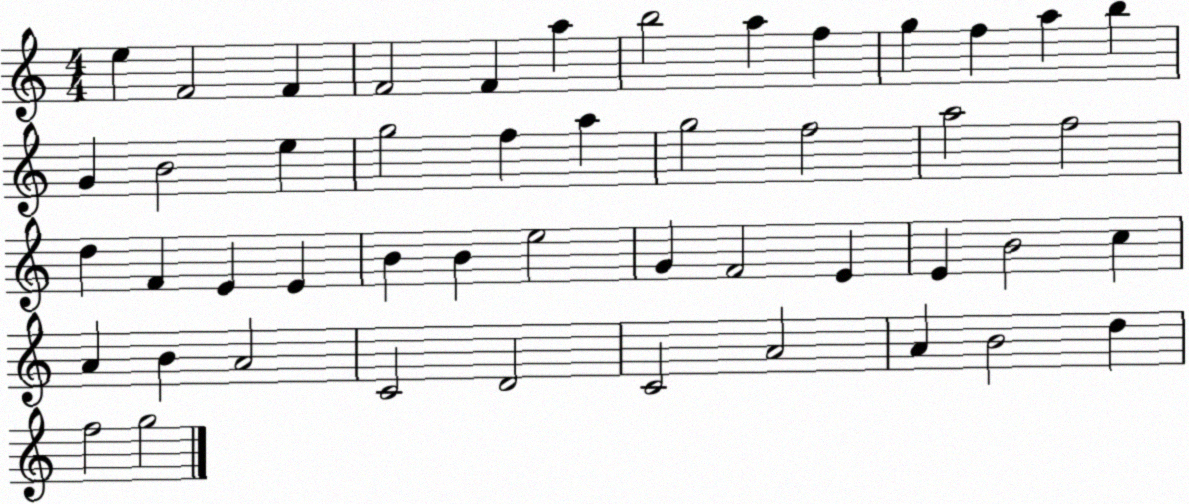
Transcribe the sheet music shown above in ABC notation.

X:1
T:
M:4/4
L:1/8
K:C
e2 F4 F2 | F4 F2 a2 | b4 a2 f2 | g2 f2 a2 b2 |
G2 B4 e2 | g4 f2 a2 | g4 f4 | a4 f4 |
d2 F2 E2 E2 | B2 B2 e4 | G2 F4 E2 | E2 B4 c2 |
A2 B2 A4 | C4 D4 | C4 A4 | A2 B4 d2 |
f4 g4 |]